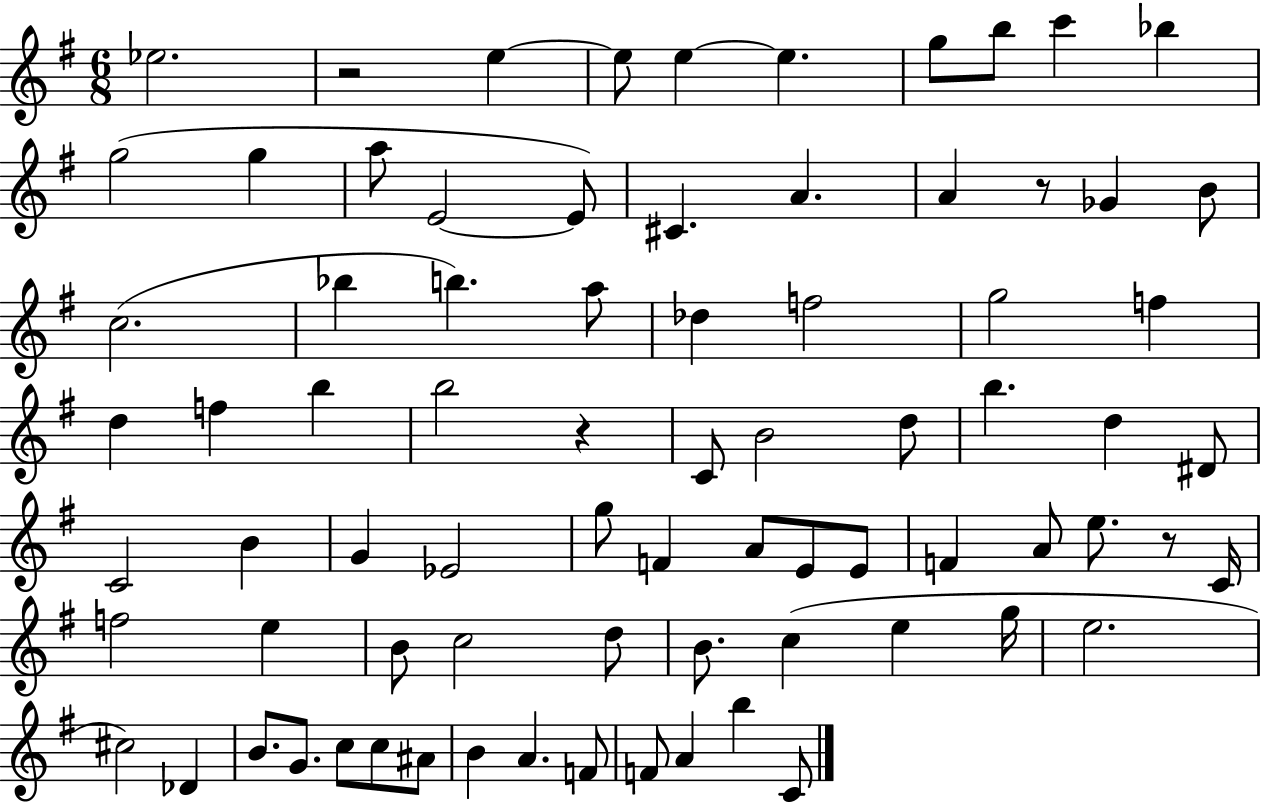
{
  \clef treble
  \numericTimeSignature
  \time 6/8
  \key g \major
  ees''2. | r2 e''4~ | e''8 e''4~ e''4. | g''8 b''8 c'''4 bes''4 | \break g''2( g''4 | a''8 e'2~ e'8) | cis'4. a'4. | a'4 r8 ges'4 b'8 | \break c''2.( | bes''4 b''4.) a''8 | des''4 f''2 | g''2 f''4 | \break d''4 f''4 b''4 | b''2 r4 | c'8 b'2 d''8 | b''4. d''4 dis'8 | \break c'2 b'4 | g'4 ees'2 | g''8 f'4 a'8 e'8 e'8 | f'4 a'8 e''8. r8 c'16 | \break f''2 e''4 | b'8 c''2 d''8 | b'8. c''4( e''4 g''16 | e''2. | \break cis''2) des'4 | b'8. g'8. c''8 c''8 ais'8 | b'4 a'4. f'8 | f'8 a'4 b''4 c'8 | \break \bar "|."
}